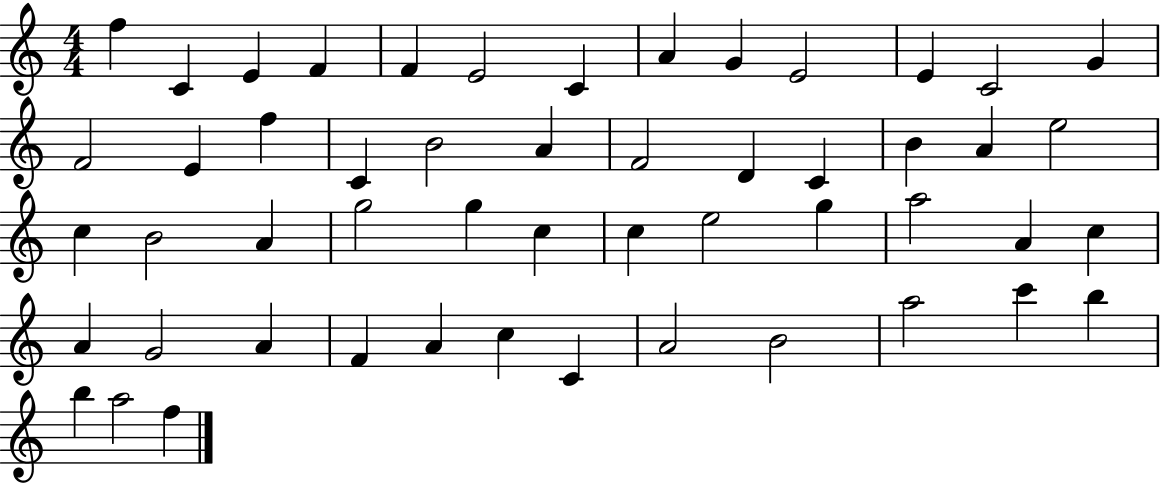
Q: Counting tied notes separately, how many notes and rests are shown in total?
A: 52